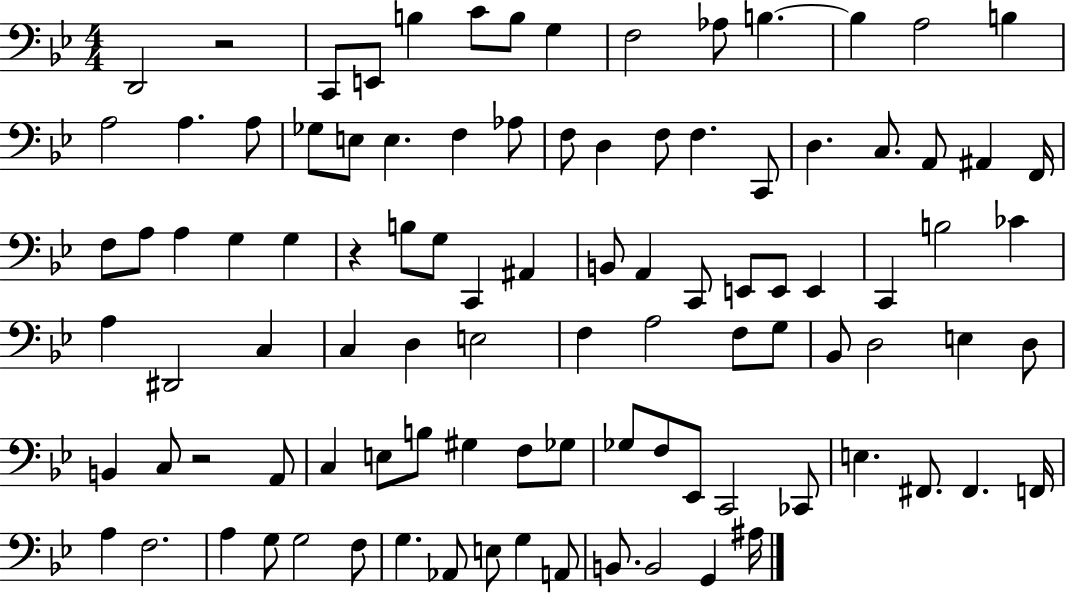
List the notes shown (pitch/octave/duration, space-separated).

D2/h R/h C2/e E2/e B3/q C4/e B3/e G3/q F3/h Ab3/e B3/q. B3/q A3/h B3/q A3/h A3/q. A3/e Gb3/e E3/e E3/q. F3/q Ab3/e F3/e D3/q F3/e F3/q. C2/e D3/q. C3/e. A2/e A#2/q F2/s F3/e A3/e A3/q G3/q G3/q R/q B3/e G3/e C2/q A#2/q B2/e A2/q C2/e E2/e E2/e E2/q C2/q B3/h Cb4/q A3/q D#2/h C3/q C3/q D3/q E3/h F3/q A3/h F3/e G3/e Bb2/e D3/h E3/q D3/e B2/q C3/e R/h A2/e C3/q E3/e B3/e G#3/q F3/e Gb3/e Gb3/e F3/e Eb2/e C2/h Cb2/e E3/q. F#2/e. F#2/q. F2/s A3/q F3/h. A3/q G3/e G3/h F3/e G3/q. Ab2/e E3/e G3/q A2/e B2/e. B2/h G2/q A#3/s